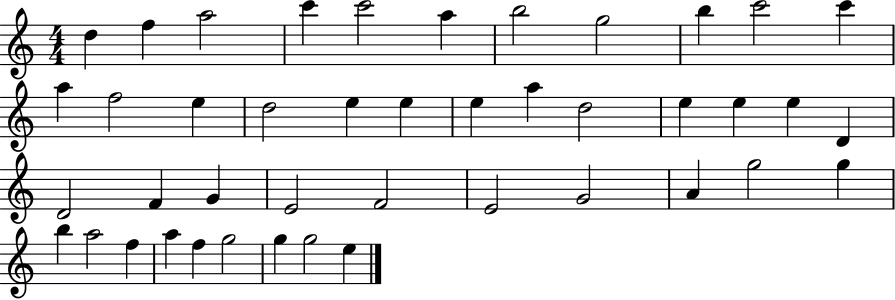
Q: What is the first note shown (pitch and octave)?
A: D5